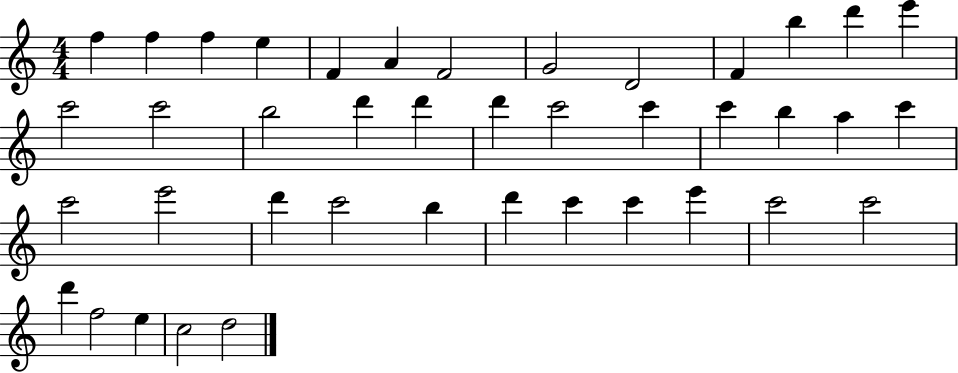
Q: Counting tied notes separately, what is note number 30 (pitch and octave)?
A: B5